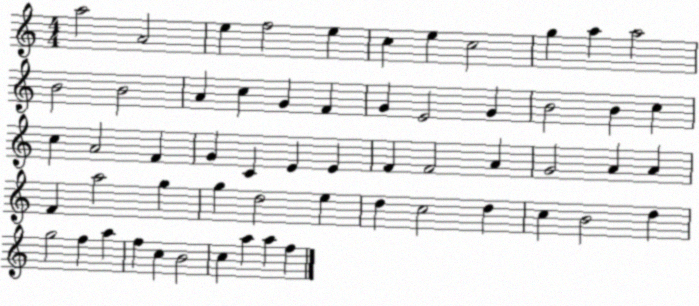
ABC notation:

X:1
T:
M:4/4
L:1/8
K:C
a4 A4 | e2 f4 e2 | c2 e2 c4 | g2 a2 a4 |
B4 B4 | A2 c2 G2 F2 | G2 E4 G2 | B4 B2 c2 |
c2 A4 F2 | G2 C2 E2 E2 | F2 F4 A2 | G4 A2 A2 |
F2 a4 g2 | g2 d4 e2 | d2 c4 d2 | c2 B4 d2 |
g4 f2 a2 | f2 c2 B4 | c2 a2 a2 f2 |]